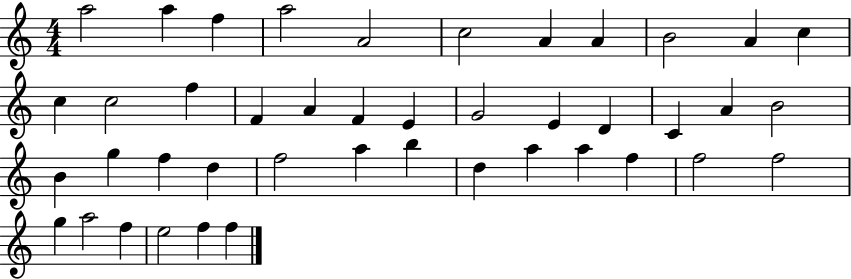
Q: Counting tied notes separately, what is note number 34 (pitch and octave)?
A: A5